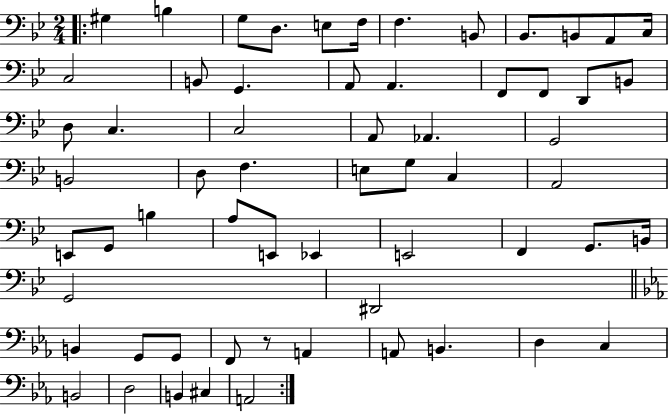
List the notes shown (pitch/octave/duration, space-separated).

G#3/q B3/q G3/e D3/e. E3/e F3/s F3/q. B2/e Bb2/e. B2/e A2/e C3/s C3/h B2/e G2/q. A2/e A2/q. F2/e F2/e D2/e B2/e D3/e C3/q. C3/h A2/e Ab2/q. G2/h B2/h D3/e F3/q. E3/e G3/e C3/q A2/h E2/e G2/e B3/q A3/e E2/e Eb2/q E2/h F2/q G2/e. B2/s G2/h D#2/h B2/q G2/e G2/e F2/e R/e A2/q A2/e B2/q. D3/q C3/q B2/h D3/h B2/q C#3/q A2/h